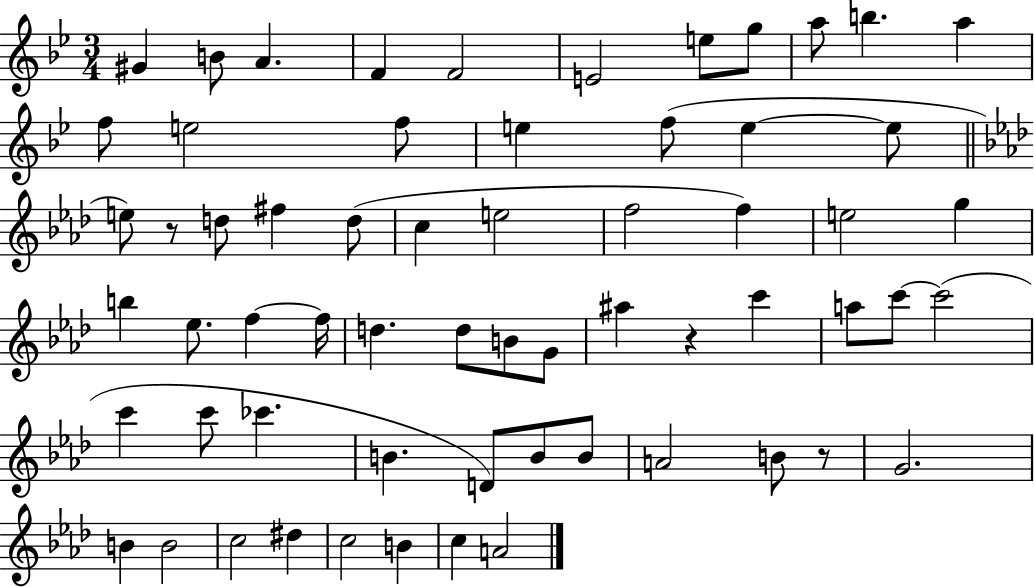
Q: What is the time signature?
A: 3/4